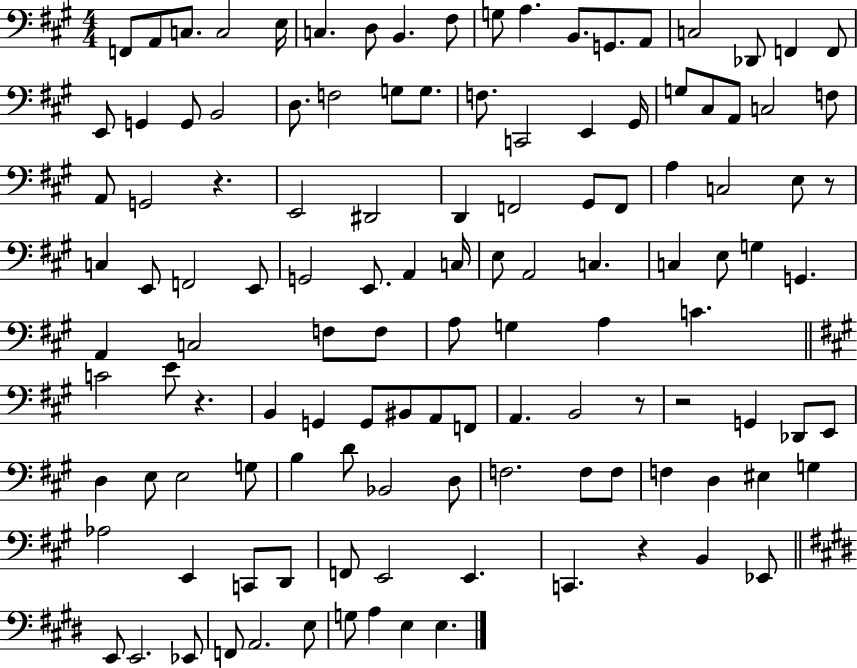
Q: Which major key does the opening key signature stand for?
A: A major